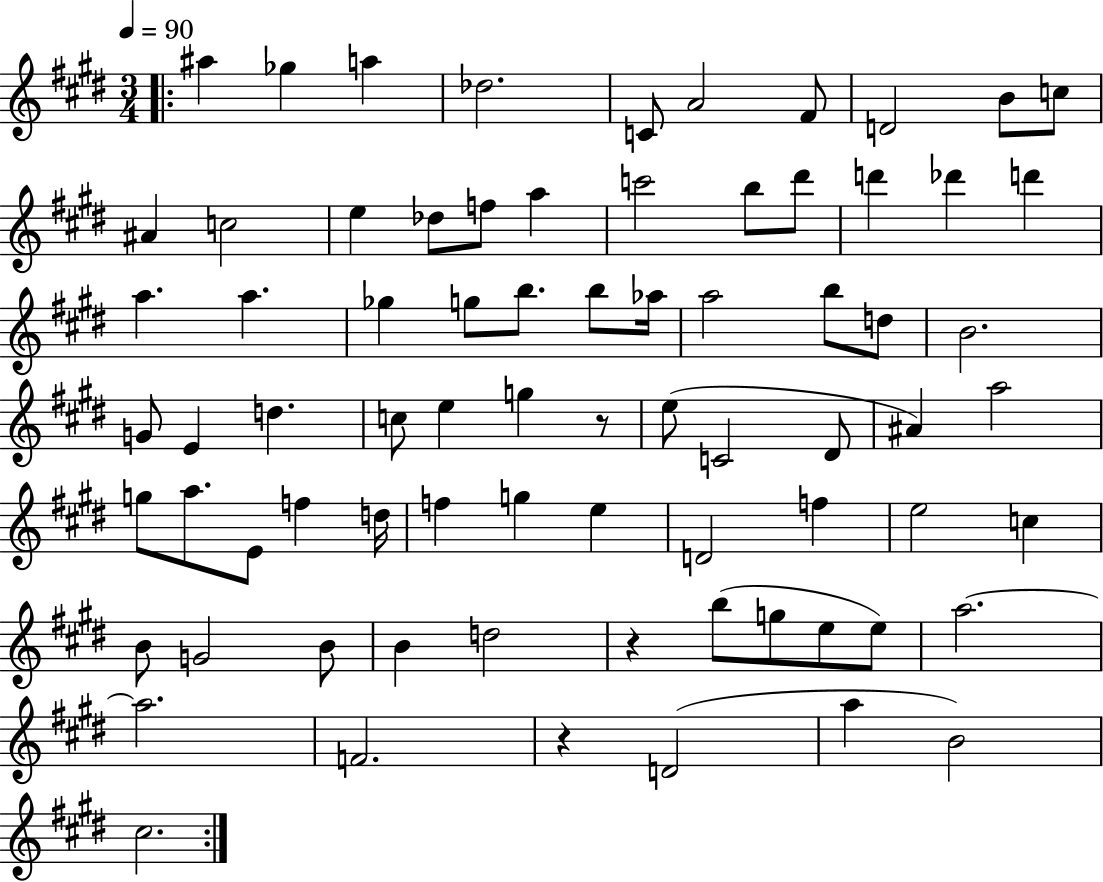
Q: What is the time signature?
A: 3/4